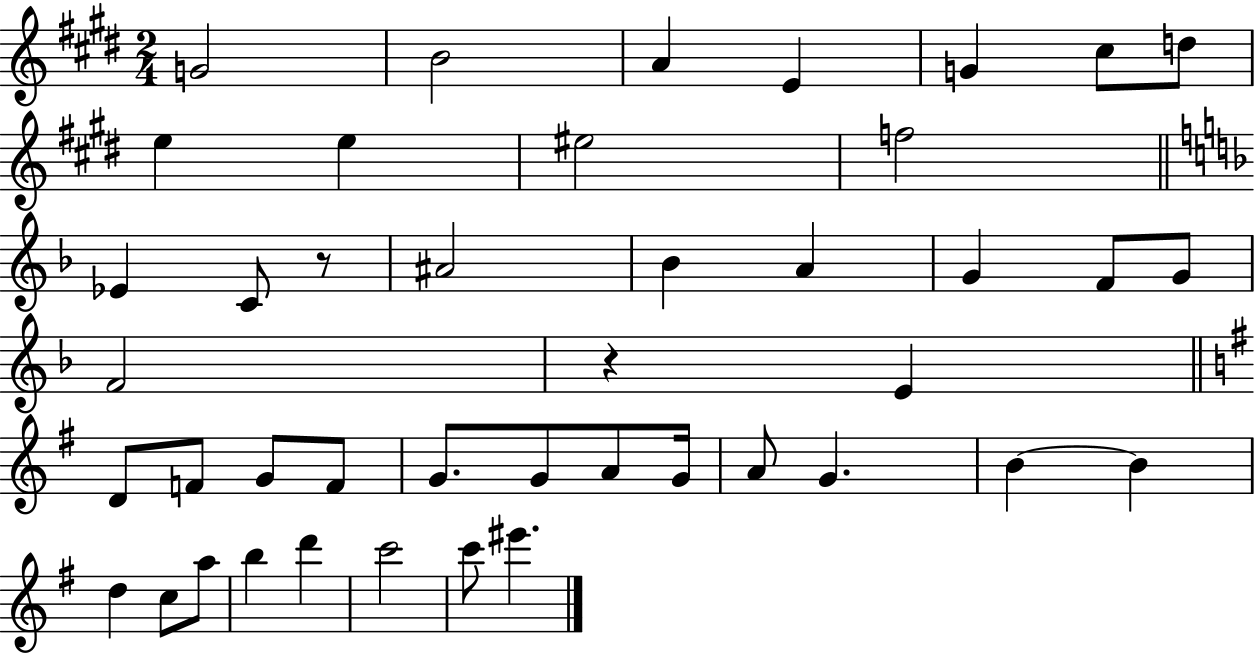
G4/h B4/h A4/q E4/q G4/q C#5/e D5/e E5/q E5/q E#5/h F5/h Eb4/q C4/e R/e A#4/h Bb4/q A4/q G4/q F4/e G4/e F4/h R/q E4/q D4/e F4/e G4/e F4/e G4/e. G4/e A4/e G4/s A4/e G4/q. B4/q B4/q D5/q C5/e A5/e B5/q D6/q C6/h C6/e E#6/q.